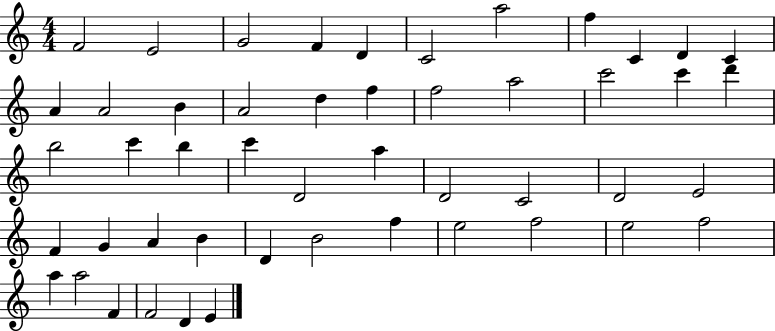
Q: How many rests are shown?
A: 0